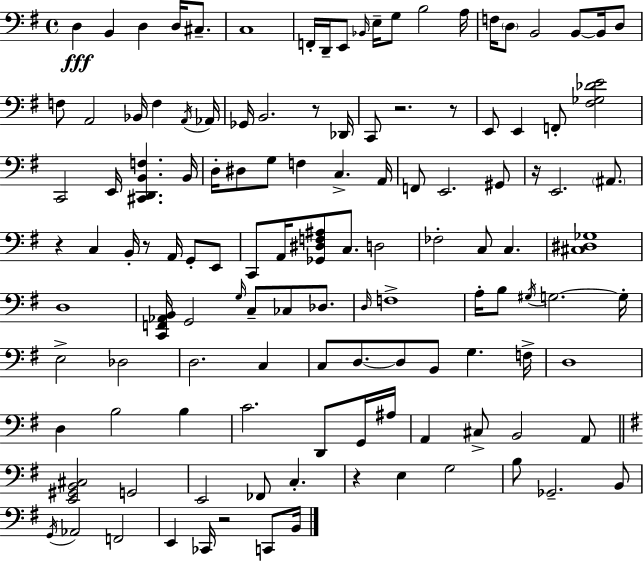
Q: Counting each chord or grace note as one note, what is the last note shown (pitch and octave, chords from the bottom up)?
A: B2